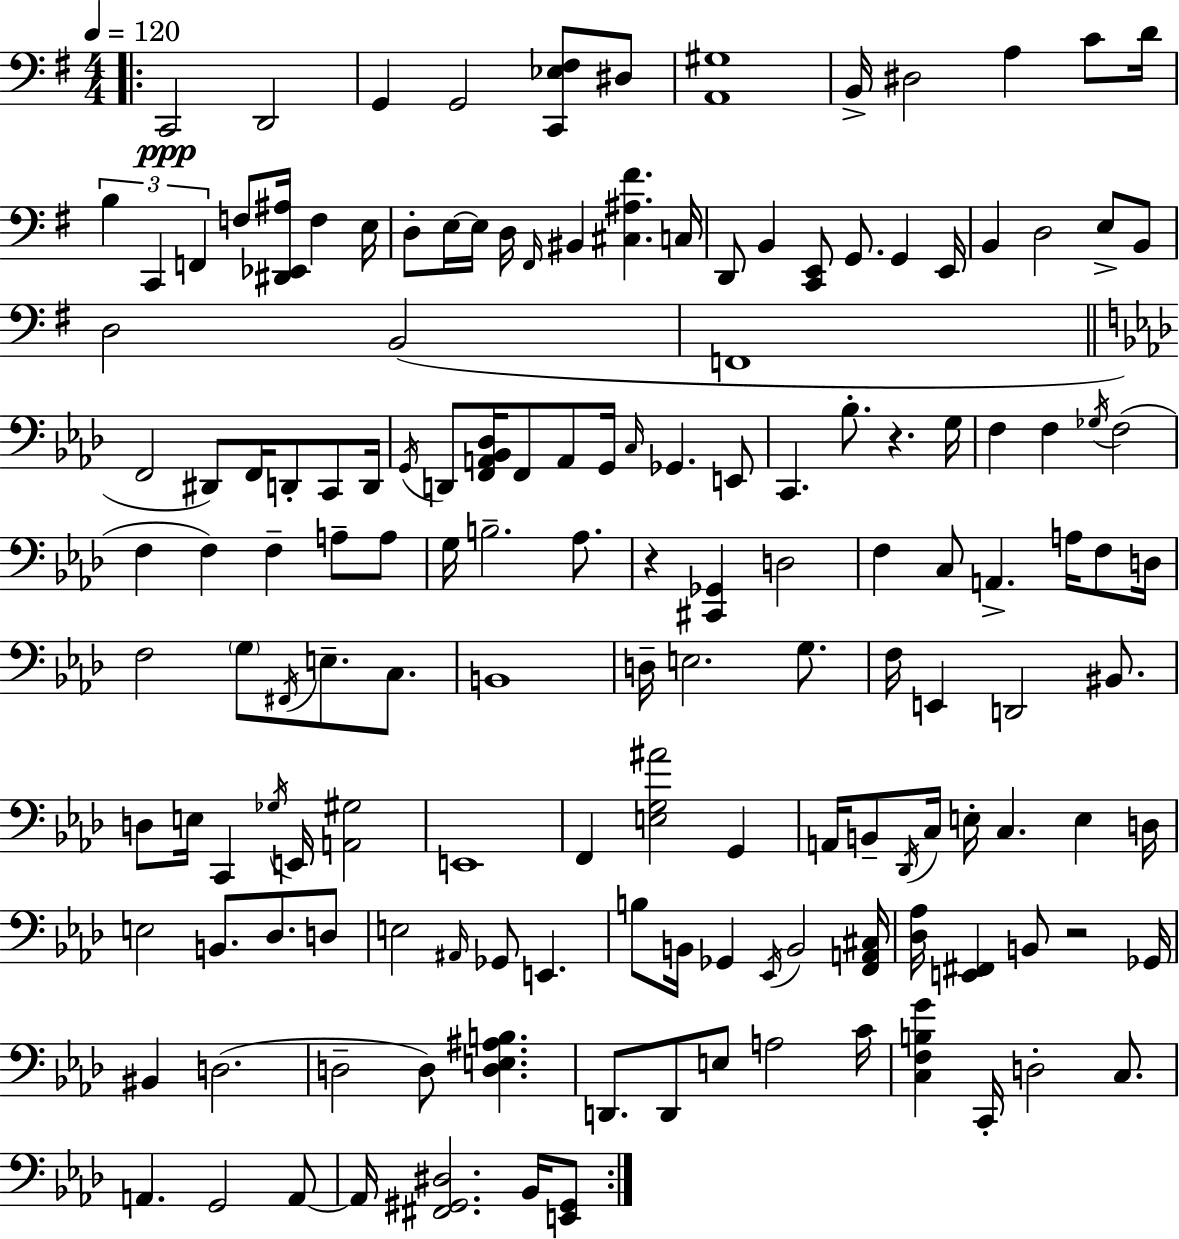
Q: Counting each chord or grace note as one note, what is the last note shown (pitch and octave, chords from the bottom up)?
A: [E2,G#2]